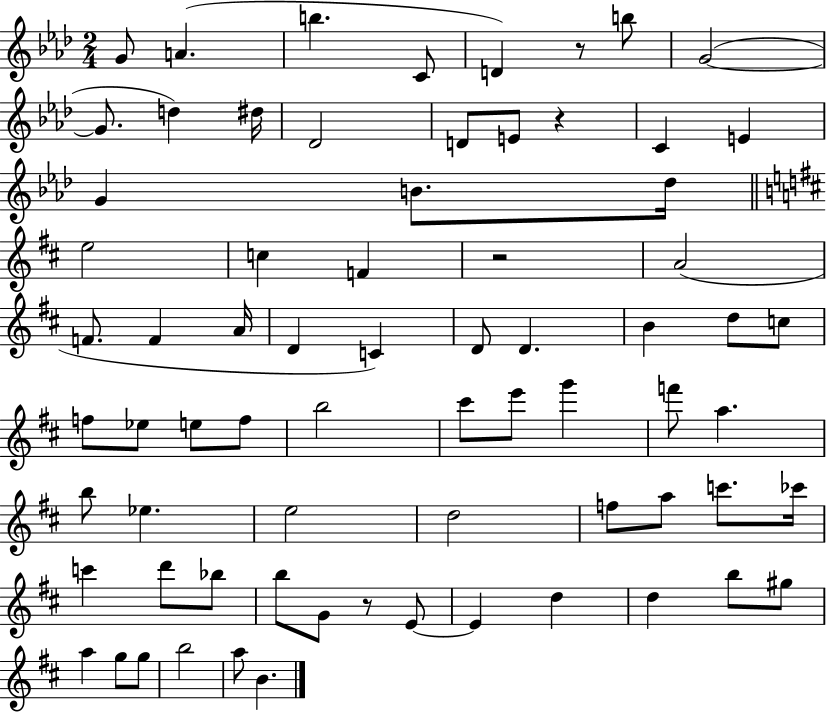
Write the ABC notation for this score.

X:1
T:
M:2/4
L:1/8
K:Ab
G (=A3 | =b3 C | =D2) z =b | (G4- |
G3/2 =d2) ^d/2 | D4 | =D =E z2 | C2 =E2 |
G2 =B3/2 d/2 ||
K:D
e4 | =c2 =F2 | z4 | (A4 |
=F3/2 =F2 A/2 | D2 =C2) | D D3 | B2 d =c |
=f _e =e =f | b4 | c' e' g'2 | =f' a3 |
b _e3 | e4 | d4 | =f a =c'3/2 _c'/2 |
=c'2 d' _b | b G z E- | E2 d2 | d2 b ^g |
a2 g g | b4 | a B3 |]